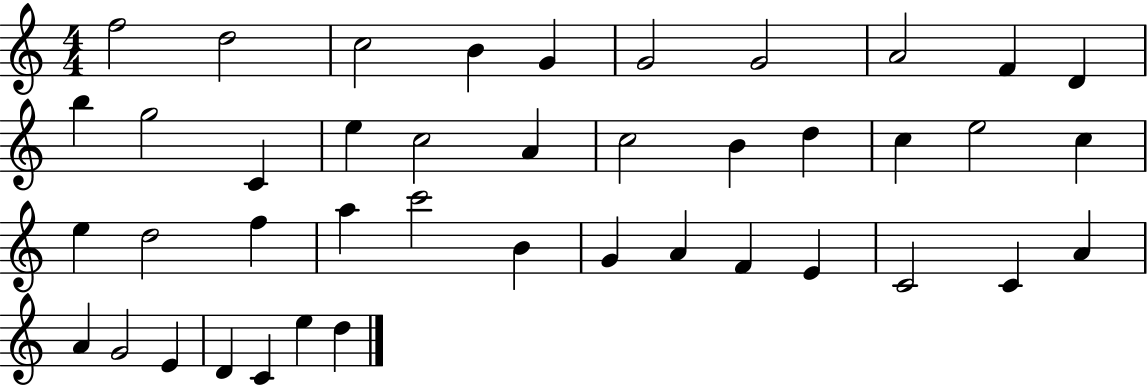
X:1
T:
M:4/4
L:1/8
K:C
f4 d4 | c4 B2 G2 | G4 G4 | A4 F2 D2 |
b2 g4 C2 | e2 c4 A2 | c4 B2 d2 | c2 e4 c2 |
e2 d4 f2 | a2 c'4 B2 | G2 A2 F2 E2 | C4 C2 A2 |
A2 G4 E2 | D2 C2 e2 d2 |]